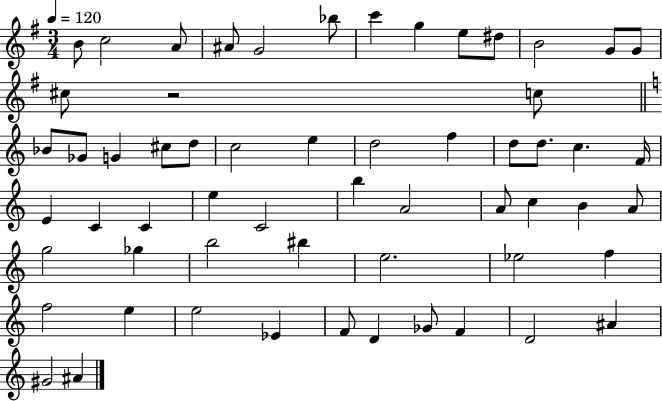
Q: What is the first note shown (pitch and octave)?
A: B4